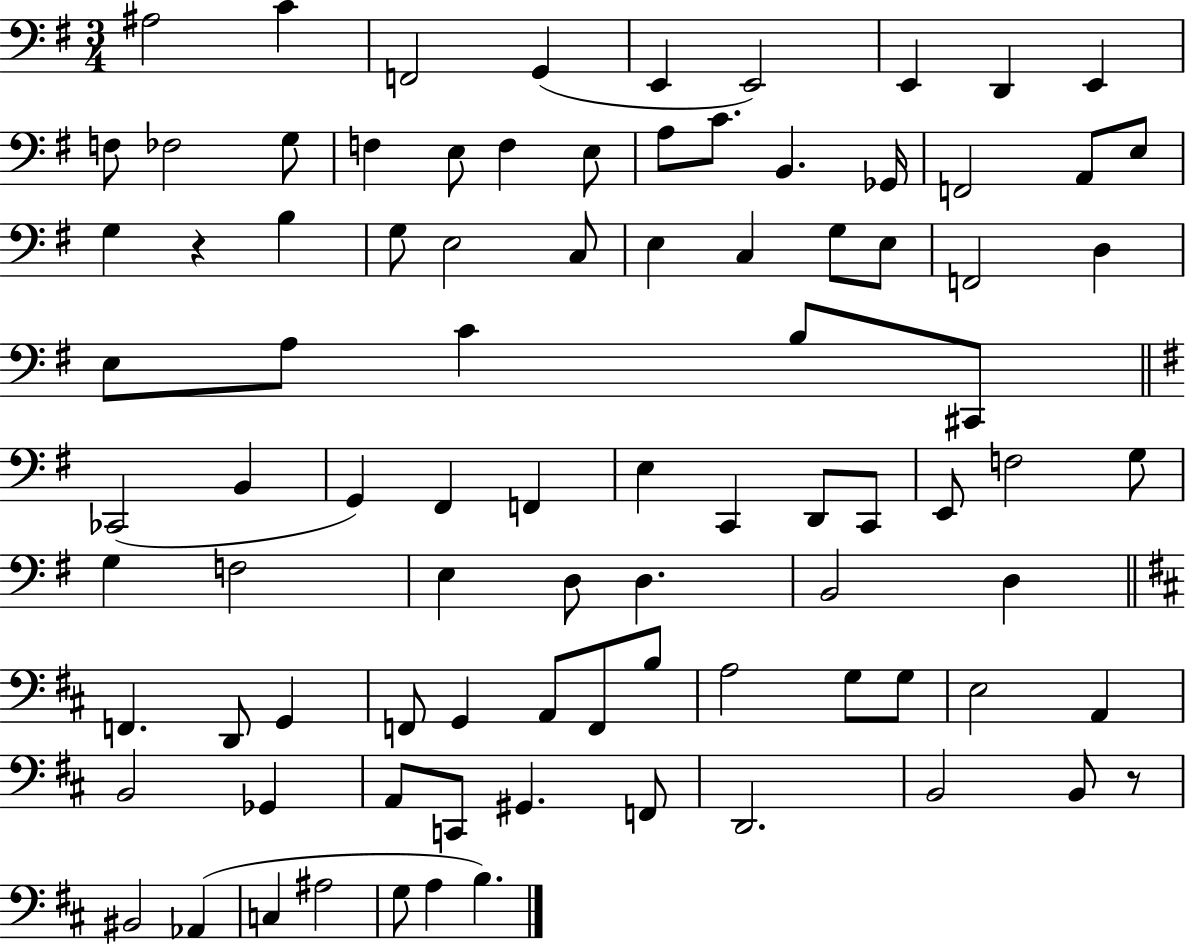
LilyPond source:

{
  \clef bass
  \numericTimeSignature
  \time 3/4
  \key g \major
  ais2 c'4 | f,2 g,4( | e,4 e,2) | e,4 d,4 e,4 | \break f8 fes2 g8 | f4 e8 f4 e8 | a8 c'8. b,4. ges,16 | f,2 a,8 e8 | \break g4 r4 b4 | g8 e2 c8 | e4 c4 g8 e8 | f,2 d4 | \break e8 a8 c'4 b8 cis,8 | \bar "||" \break \key e \minor ces,2( b,4 | g,4) fis,4 f,4 | e4 c,4 d,8 c,8 | e,8 f2 g8 | \break g4 f2 | e4 d8 d4. | b,2 d4 | \bar "||" \break \key d \major f,4. d,8 g,4 | f,8 g,4 a,8 f,8 b8 | a2 g8 g8 | e2 a,4 | \break b,2 ges,4 | a,8 c,8 gis,4. f,8 | d,2. | b,2 b,8 r8 | \break bis,2 aes,4( | c4 ais2 | g8 a4 b4.) | \bar "|."
}